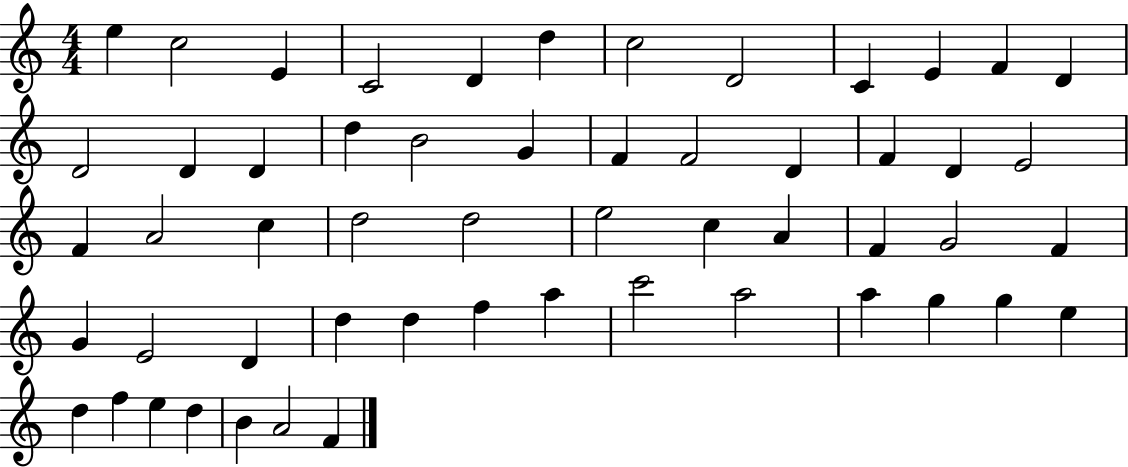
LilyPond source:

{
  \clef treble
  \numericTimeSignature
  \time 4/4
  \key c \major
  e''4 c''2 e'4 | c'2 d'4 d''4 | c''2 d'2 | c'4 e'4 f'4 d'4 | \break d'2 d'4 d'4 | d''4 b'2 g'4 | f'4 f'2 d'4 | f'4 d'4 e'2 | \break f'4 a'2 c''4 | d''2 d''2 | e''2 c''4 a'4 | f'4 g'2 f'4 | \break g'4 e'2 d'4 | d''4 d''4 f''4 a''4 | c'''2 a''2 | a''4 g''4 g''4 e''4 | \break d''4 f''4 e''4 d''4 | b'4 a'2 f'4 | \bar "|."
}